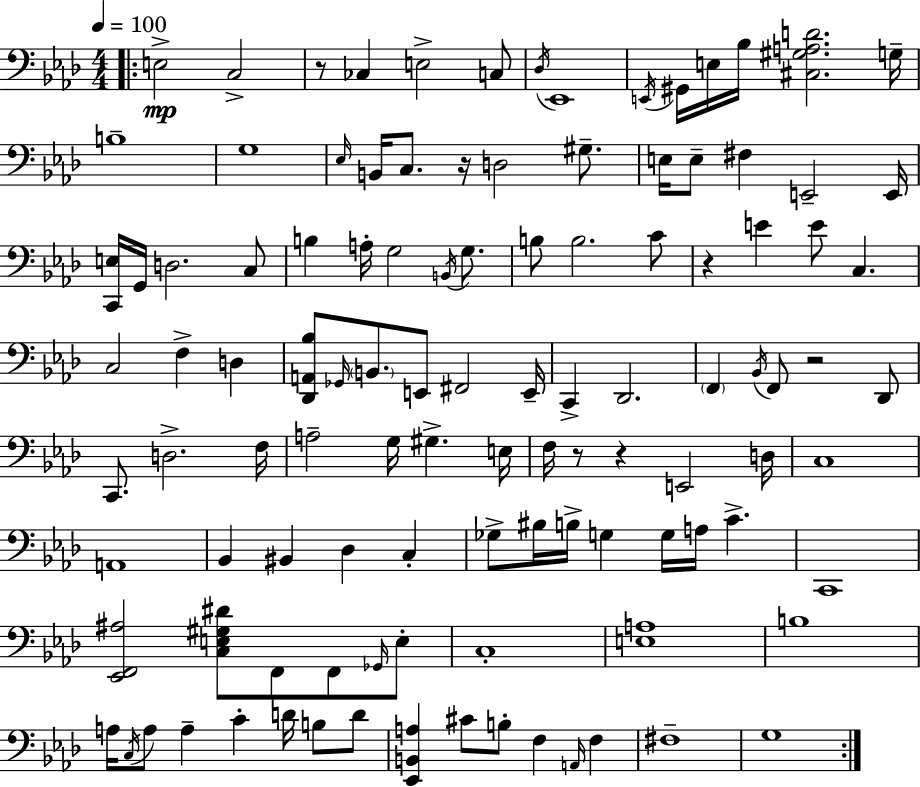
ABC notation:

X:1
T:
M:4/4
L:1/8
Q:1/4=100
K:Fm clef=bass
|: !mp!!accent!=E,4 !accent!C,4 | z _C,2 !accent!=E,4 =C, | {/D,/2} E,,8 | {/=E,,/2} ^G,,/2 =E,/2 B,/2 [^C,^G,=A,=D]6 !tenuto!=G,/2 |
!tenuto!=B,8 | G,8 | {E,/2} =B,,/2 C,3/2 z/2 =D,4 !tenuto!^G,3/2 | =E,/2 !tenuto!=E, ^F,2 !tenuto!=E,,4 =E,,/2 |
[C,,=E,]/2 G,,/2 =D,6 C, | =B,2 .=A,/2 G,4 {/=B,,/2} G,3/2 | =B, =B,6 C | z2 =E2 =E C,3 |
C,4 !accent!F,2 =D,2 | [D,,=A,,B,] {_G,,/2} =B,,3/2 =E,, ^F,,4 !tenuto!=E,,/2 | !accent!C,,2 D,,6 | F,,2 {/B,,/2} F,, z4 D,, |
C,,3/2 !accent!=D,6 F,/2 | !tenuto!=A,4 G,/2 !accent!^G,3 =E,/2 | F,/2 z z2 =E,,4 =D,/2 | C,8 |
=A,,8 | B,,2 ^B,,2 D,2 .C,2 | !accent!_G, ^B,/2 !accent!=B,/2 =G,2 =G,/2 =A,/2 !accent!C3 | C,,8 |
[E,,F,,^A,]4 [C,=E,^G,^D] F,, F,, {_G,,/2} .=E, | .C,8 | [=E,=A,]8 | =B,8 |
=A,/2 {/C,/2} =A, !tenuto!=A,2 .C2 =D/2 =B, =D | [E,,=B,,=A,]2 ^C .=B, F,2 {=A,,/2} F,2 | !tenuto!^F,8 | G,8 :|